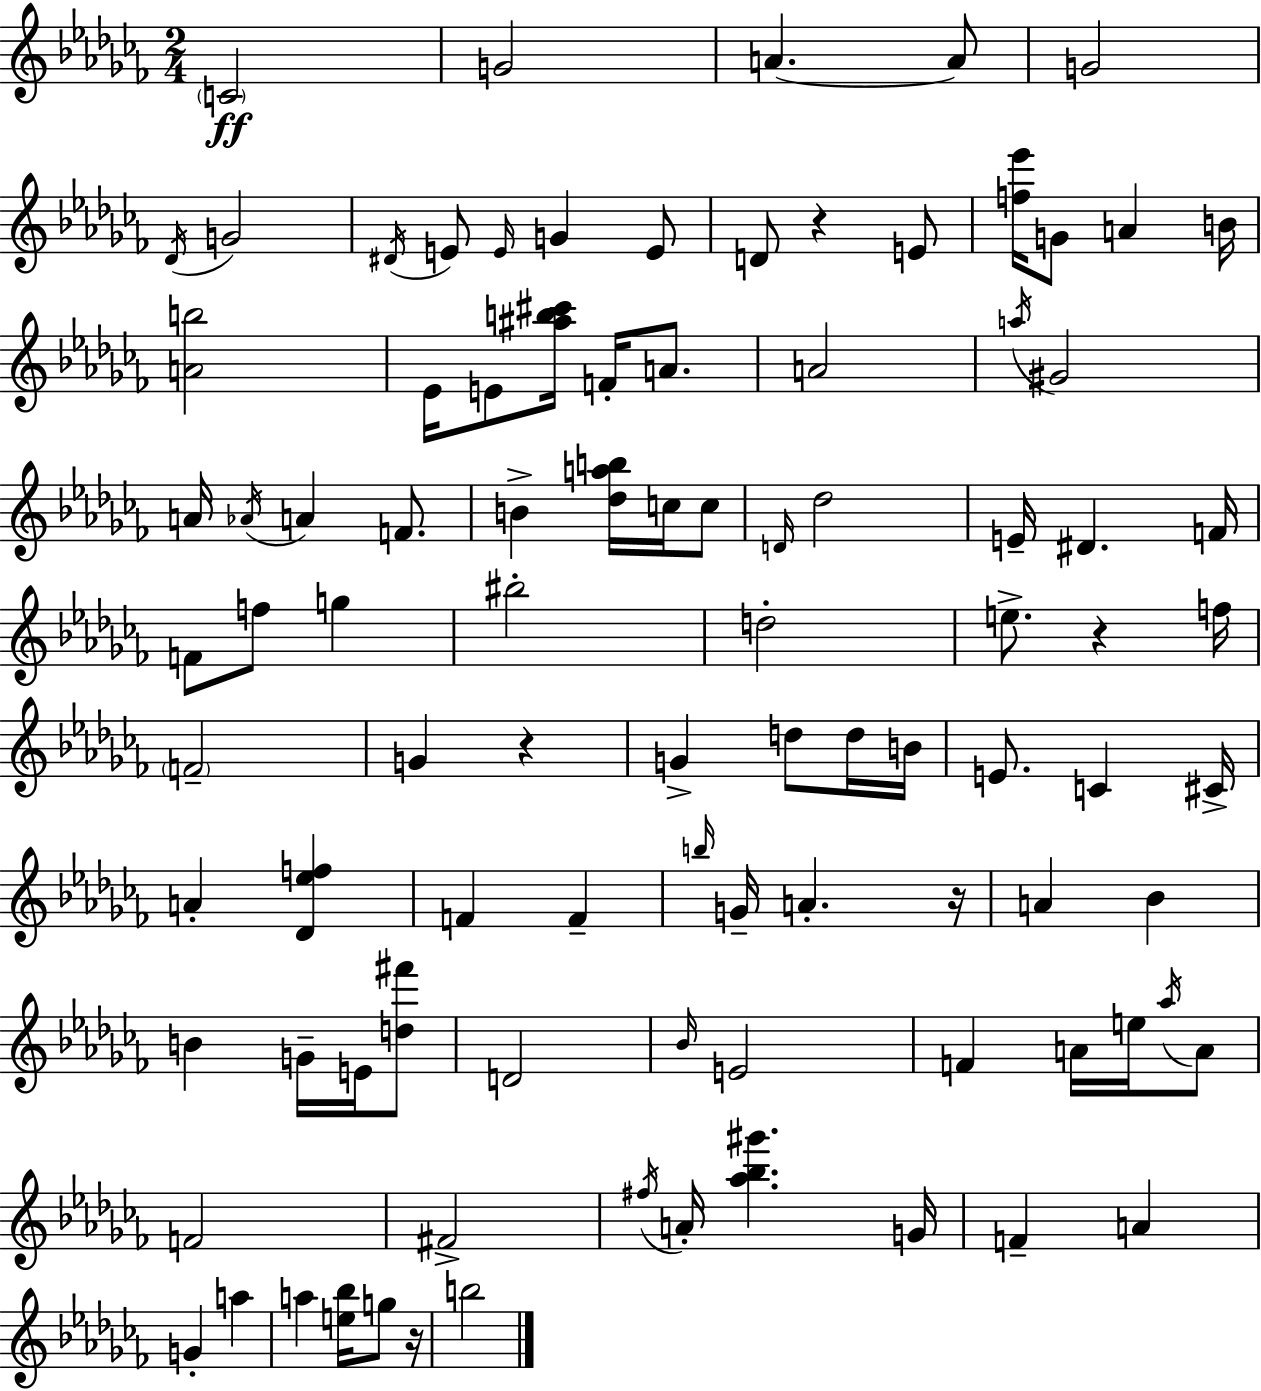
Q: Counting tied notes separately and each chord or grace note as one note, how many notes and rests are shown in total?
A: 96